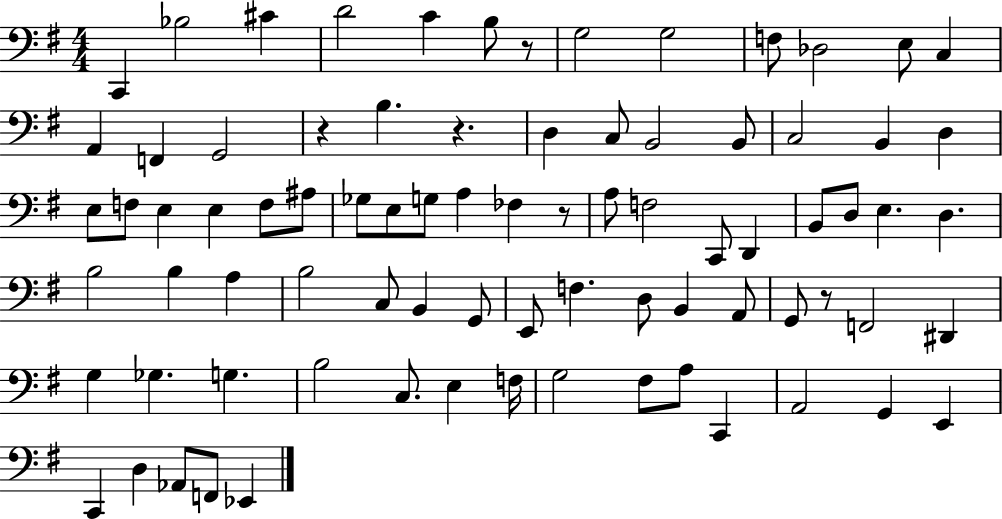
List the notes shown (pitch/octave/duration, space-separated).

C2/q Bb3/h C#4/q D4/h C4/q B3/e R/e G3/h G3/h F3/e Db3/h E3/e C3/q A2/q F2/q G2/h R/q B3/q. R/q. D3/q C3/e B2/h B2/e C3/h B2/q D3/q E3/e F3/e E3/q E3/q F3/e A#3/e Gb3/e E3/e G3/e A3/q Fb3/q R/e A3/e F3/h C2/e D2/q B2/e D3/e E3/q. D3/q. B3/h B3/q A3/q B3/h C3/e B2/q G2/e E2/e F3/q. D3/e B2/q A2/e G2/e R/e F2/h D#2/q G3/q Gb3/q. G3/q. B3/h C3/e. E3/q F3/s G3/h F#3/e A3/e C2/q A2/h G2/q E2/q C2/q D3/q Ab2/e F2/e Eb2/q